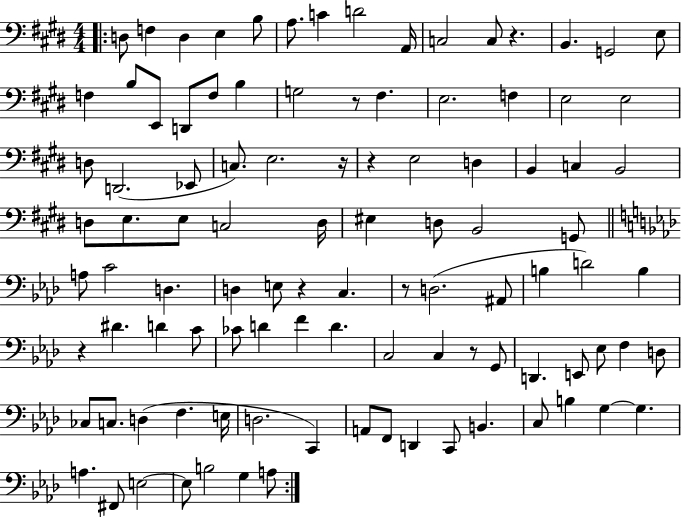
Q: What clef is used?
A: bass